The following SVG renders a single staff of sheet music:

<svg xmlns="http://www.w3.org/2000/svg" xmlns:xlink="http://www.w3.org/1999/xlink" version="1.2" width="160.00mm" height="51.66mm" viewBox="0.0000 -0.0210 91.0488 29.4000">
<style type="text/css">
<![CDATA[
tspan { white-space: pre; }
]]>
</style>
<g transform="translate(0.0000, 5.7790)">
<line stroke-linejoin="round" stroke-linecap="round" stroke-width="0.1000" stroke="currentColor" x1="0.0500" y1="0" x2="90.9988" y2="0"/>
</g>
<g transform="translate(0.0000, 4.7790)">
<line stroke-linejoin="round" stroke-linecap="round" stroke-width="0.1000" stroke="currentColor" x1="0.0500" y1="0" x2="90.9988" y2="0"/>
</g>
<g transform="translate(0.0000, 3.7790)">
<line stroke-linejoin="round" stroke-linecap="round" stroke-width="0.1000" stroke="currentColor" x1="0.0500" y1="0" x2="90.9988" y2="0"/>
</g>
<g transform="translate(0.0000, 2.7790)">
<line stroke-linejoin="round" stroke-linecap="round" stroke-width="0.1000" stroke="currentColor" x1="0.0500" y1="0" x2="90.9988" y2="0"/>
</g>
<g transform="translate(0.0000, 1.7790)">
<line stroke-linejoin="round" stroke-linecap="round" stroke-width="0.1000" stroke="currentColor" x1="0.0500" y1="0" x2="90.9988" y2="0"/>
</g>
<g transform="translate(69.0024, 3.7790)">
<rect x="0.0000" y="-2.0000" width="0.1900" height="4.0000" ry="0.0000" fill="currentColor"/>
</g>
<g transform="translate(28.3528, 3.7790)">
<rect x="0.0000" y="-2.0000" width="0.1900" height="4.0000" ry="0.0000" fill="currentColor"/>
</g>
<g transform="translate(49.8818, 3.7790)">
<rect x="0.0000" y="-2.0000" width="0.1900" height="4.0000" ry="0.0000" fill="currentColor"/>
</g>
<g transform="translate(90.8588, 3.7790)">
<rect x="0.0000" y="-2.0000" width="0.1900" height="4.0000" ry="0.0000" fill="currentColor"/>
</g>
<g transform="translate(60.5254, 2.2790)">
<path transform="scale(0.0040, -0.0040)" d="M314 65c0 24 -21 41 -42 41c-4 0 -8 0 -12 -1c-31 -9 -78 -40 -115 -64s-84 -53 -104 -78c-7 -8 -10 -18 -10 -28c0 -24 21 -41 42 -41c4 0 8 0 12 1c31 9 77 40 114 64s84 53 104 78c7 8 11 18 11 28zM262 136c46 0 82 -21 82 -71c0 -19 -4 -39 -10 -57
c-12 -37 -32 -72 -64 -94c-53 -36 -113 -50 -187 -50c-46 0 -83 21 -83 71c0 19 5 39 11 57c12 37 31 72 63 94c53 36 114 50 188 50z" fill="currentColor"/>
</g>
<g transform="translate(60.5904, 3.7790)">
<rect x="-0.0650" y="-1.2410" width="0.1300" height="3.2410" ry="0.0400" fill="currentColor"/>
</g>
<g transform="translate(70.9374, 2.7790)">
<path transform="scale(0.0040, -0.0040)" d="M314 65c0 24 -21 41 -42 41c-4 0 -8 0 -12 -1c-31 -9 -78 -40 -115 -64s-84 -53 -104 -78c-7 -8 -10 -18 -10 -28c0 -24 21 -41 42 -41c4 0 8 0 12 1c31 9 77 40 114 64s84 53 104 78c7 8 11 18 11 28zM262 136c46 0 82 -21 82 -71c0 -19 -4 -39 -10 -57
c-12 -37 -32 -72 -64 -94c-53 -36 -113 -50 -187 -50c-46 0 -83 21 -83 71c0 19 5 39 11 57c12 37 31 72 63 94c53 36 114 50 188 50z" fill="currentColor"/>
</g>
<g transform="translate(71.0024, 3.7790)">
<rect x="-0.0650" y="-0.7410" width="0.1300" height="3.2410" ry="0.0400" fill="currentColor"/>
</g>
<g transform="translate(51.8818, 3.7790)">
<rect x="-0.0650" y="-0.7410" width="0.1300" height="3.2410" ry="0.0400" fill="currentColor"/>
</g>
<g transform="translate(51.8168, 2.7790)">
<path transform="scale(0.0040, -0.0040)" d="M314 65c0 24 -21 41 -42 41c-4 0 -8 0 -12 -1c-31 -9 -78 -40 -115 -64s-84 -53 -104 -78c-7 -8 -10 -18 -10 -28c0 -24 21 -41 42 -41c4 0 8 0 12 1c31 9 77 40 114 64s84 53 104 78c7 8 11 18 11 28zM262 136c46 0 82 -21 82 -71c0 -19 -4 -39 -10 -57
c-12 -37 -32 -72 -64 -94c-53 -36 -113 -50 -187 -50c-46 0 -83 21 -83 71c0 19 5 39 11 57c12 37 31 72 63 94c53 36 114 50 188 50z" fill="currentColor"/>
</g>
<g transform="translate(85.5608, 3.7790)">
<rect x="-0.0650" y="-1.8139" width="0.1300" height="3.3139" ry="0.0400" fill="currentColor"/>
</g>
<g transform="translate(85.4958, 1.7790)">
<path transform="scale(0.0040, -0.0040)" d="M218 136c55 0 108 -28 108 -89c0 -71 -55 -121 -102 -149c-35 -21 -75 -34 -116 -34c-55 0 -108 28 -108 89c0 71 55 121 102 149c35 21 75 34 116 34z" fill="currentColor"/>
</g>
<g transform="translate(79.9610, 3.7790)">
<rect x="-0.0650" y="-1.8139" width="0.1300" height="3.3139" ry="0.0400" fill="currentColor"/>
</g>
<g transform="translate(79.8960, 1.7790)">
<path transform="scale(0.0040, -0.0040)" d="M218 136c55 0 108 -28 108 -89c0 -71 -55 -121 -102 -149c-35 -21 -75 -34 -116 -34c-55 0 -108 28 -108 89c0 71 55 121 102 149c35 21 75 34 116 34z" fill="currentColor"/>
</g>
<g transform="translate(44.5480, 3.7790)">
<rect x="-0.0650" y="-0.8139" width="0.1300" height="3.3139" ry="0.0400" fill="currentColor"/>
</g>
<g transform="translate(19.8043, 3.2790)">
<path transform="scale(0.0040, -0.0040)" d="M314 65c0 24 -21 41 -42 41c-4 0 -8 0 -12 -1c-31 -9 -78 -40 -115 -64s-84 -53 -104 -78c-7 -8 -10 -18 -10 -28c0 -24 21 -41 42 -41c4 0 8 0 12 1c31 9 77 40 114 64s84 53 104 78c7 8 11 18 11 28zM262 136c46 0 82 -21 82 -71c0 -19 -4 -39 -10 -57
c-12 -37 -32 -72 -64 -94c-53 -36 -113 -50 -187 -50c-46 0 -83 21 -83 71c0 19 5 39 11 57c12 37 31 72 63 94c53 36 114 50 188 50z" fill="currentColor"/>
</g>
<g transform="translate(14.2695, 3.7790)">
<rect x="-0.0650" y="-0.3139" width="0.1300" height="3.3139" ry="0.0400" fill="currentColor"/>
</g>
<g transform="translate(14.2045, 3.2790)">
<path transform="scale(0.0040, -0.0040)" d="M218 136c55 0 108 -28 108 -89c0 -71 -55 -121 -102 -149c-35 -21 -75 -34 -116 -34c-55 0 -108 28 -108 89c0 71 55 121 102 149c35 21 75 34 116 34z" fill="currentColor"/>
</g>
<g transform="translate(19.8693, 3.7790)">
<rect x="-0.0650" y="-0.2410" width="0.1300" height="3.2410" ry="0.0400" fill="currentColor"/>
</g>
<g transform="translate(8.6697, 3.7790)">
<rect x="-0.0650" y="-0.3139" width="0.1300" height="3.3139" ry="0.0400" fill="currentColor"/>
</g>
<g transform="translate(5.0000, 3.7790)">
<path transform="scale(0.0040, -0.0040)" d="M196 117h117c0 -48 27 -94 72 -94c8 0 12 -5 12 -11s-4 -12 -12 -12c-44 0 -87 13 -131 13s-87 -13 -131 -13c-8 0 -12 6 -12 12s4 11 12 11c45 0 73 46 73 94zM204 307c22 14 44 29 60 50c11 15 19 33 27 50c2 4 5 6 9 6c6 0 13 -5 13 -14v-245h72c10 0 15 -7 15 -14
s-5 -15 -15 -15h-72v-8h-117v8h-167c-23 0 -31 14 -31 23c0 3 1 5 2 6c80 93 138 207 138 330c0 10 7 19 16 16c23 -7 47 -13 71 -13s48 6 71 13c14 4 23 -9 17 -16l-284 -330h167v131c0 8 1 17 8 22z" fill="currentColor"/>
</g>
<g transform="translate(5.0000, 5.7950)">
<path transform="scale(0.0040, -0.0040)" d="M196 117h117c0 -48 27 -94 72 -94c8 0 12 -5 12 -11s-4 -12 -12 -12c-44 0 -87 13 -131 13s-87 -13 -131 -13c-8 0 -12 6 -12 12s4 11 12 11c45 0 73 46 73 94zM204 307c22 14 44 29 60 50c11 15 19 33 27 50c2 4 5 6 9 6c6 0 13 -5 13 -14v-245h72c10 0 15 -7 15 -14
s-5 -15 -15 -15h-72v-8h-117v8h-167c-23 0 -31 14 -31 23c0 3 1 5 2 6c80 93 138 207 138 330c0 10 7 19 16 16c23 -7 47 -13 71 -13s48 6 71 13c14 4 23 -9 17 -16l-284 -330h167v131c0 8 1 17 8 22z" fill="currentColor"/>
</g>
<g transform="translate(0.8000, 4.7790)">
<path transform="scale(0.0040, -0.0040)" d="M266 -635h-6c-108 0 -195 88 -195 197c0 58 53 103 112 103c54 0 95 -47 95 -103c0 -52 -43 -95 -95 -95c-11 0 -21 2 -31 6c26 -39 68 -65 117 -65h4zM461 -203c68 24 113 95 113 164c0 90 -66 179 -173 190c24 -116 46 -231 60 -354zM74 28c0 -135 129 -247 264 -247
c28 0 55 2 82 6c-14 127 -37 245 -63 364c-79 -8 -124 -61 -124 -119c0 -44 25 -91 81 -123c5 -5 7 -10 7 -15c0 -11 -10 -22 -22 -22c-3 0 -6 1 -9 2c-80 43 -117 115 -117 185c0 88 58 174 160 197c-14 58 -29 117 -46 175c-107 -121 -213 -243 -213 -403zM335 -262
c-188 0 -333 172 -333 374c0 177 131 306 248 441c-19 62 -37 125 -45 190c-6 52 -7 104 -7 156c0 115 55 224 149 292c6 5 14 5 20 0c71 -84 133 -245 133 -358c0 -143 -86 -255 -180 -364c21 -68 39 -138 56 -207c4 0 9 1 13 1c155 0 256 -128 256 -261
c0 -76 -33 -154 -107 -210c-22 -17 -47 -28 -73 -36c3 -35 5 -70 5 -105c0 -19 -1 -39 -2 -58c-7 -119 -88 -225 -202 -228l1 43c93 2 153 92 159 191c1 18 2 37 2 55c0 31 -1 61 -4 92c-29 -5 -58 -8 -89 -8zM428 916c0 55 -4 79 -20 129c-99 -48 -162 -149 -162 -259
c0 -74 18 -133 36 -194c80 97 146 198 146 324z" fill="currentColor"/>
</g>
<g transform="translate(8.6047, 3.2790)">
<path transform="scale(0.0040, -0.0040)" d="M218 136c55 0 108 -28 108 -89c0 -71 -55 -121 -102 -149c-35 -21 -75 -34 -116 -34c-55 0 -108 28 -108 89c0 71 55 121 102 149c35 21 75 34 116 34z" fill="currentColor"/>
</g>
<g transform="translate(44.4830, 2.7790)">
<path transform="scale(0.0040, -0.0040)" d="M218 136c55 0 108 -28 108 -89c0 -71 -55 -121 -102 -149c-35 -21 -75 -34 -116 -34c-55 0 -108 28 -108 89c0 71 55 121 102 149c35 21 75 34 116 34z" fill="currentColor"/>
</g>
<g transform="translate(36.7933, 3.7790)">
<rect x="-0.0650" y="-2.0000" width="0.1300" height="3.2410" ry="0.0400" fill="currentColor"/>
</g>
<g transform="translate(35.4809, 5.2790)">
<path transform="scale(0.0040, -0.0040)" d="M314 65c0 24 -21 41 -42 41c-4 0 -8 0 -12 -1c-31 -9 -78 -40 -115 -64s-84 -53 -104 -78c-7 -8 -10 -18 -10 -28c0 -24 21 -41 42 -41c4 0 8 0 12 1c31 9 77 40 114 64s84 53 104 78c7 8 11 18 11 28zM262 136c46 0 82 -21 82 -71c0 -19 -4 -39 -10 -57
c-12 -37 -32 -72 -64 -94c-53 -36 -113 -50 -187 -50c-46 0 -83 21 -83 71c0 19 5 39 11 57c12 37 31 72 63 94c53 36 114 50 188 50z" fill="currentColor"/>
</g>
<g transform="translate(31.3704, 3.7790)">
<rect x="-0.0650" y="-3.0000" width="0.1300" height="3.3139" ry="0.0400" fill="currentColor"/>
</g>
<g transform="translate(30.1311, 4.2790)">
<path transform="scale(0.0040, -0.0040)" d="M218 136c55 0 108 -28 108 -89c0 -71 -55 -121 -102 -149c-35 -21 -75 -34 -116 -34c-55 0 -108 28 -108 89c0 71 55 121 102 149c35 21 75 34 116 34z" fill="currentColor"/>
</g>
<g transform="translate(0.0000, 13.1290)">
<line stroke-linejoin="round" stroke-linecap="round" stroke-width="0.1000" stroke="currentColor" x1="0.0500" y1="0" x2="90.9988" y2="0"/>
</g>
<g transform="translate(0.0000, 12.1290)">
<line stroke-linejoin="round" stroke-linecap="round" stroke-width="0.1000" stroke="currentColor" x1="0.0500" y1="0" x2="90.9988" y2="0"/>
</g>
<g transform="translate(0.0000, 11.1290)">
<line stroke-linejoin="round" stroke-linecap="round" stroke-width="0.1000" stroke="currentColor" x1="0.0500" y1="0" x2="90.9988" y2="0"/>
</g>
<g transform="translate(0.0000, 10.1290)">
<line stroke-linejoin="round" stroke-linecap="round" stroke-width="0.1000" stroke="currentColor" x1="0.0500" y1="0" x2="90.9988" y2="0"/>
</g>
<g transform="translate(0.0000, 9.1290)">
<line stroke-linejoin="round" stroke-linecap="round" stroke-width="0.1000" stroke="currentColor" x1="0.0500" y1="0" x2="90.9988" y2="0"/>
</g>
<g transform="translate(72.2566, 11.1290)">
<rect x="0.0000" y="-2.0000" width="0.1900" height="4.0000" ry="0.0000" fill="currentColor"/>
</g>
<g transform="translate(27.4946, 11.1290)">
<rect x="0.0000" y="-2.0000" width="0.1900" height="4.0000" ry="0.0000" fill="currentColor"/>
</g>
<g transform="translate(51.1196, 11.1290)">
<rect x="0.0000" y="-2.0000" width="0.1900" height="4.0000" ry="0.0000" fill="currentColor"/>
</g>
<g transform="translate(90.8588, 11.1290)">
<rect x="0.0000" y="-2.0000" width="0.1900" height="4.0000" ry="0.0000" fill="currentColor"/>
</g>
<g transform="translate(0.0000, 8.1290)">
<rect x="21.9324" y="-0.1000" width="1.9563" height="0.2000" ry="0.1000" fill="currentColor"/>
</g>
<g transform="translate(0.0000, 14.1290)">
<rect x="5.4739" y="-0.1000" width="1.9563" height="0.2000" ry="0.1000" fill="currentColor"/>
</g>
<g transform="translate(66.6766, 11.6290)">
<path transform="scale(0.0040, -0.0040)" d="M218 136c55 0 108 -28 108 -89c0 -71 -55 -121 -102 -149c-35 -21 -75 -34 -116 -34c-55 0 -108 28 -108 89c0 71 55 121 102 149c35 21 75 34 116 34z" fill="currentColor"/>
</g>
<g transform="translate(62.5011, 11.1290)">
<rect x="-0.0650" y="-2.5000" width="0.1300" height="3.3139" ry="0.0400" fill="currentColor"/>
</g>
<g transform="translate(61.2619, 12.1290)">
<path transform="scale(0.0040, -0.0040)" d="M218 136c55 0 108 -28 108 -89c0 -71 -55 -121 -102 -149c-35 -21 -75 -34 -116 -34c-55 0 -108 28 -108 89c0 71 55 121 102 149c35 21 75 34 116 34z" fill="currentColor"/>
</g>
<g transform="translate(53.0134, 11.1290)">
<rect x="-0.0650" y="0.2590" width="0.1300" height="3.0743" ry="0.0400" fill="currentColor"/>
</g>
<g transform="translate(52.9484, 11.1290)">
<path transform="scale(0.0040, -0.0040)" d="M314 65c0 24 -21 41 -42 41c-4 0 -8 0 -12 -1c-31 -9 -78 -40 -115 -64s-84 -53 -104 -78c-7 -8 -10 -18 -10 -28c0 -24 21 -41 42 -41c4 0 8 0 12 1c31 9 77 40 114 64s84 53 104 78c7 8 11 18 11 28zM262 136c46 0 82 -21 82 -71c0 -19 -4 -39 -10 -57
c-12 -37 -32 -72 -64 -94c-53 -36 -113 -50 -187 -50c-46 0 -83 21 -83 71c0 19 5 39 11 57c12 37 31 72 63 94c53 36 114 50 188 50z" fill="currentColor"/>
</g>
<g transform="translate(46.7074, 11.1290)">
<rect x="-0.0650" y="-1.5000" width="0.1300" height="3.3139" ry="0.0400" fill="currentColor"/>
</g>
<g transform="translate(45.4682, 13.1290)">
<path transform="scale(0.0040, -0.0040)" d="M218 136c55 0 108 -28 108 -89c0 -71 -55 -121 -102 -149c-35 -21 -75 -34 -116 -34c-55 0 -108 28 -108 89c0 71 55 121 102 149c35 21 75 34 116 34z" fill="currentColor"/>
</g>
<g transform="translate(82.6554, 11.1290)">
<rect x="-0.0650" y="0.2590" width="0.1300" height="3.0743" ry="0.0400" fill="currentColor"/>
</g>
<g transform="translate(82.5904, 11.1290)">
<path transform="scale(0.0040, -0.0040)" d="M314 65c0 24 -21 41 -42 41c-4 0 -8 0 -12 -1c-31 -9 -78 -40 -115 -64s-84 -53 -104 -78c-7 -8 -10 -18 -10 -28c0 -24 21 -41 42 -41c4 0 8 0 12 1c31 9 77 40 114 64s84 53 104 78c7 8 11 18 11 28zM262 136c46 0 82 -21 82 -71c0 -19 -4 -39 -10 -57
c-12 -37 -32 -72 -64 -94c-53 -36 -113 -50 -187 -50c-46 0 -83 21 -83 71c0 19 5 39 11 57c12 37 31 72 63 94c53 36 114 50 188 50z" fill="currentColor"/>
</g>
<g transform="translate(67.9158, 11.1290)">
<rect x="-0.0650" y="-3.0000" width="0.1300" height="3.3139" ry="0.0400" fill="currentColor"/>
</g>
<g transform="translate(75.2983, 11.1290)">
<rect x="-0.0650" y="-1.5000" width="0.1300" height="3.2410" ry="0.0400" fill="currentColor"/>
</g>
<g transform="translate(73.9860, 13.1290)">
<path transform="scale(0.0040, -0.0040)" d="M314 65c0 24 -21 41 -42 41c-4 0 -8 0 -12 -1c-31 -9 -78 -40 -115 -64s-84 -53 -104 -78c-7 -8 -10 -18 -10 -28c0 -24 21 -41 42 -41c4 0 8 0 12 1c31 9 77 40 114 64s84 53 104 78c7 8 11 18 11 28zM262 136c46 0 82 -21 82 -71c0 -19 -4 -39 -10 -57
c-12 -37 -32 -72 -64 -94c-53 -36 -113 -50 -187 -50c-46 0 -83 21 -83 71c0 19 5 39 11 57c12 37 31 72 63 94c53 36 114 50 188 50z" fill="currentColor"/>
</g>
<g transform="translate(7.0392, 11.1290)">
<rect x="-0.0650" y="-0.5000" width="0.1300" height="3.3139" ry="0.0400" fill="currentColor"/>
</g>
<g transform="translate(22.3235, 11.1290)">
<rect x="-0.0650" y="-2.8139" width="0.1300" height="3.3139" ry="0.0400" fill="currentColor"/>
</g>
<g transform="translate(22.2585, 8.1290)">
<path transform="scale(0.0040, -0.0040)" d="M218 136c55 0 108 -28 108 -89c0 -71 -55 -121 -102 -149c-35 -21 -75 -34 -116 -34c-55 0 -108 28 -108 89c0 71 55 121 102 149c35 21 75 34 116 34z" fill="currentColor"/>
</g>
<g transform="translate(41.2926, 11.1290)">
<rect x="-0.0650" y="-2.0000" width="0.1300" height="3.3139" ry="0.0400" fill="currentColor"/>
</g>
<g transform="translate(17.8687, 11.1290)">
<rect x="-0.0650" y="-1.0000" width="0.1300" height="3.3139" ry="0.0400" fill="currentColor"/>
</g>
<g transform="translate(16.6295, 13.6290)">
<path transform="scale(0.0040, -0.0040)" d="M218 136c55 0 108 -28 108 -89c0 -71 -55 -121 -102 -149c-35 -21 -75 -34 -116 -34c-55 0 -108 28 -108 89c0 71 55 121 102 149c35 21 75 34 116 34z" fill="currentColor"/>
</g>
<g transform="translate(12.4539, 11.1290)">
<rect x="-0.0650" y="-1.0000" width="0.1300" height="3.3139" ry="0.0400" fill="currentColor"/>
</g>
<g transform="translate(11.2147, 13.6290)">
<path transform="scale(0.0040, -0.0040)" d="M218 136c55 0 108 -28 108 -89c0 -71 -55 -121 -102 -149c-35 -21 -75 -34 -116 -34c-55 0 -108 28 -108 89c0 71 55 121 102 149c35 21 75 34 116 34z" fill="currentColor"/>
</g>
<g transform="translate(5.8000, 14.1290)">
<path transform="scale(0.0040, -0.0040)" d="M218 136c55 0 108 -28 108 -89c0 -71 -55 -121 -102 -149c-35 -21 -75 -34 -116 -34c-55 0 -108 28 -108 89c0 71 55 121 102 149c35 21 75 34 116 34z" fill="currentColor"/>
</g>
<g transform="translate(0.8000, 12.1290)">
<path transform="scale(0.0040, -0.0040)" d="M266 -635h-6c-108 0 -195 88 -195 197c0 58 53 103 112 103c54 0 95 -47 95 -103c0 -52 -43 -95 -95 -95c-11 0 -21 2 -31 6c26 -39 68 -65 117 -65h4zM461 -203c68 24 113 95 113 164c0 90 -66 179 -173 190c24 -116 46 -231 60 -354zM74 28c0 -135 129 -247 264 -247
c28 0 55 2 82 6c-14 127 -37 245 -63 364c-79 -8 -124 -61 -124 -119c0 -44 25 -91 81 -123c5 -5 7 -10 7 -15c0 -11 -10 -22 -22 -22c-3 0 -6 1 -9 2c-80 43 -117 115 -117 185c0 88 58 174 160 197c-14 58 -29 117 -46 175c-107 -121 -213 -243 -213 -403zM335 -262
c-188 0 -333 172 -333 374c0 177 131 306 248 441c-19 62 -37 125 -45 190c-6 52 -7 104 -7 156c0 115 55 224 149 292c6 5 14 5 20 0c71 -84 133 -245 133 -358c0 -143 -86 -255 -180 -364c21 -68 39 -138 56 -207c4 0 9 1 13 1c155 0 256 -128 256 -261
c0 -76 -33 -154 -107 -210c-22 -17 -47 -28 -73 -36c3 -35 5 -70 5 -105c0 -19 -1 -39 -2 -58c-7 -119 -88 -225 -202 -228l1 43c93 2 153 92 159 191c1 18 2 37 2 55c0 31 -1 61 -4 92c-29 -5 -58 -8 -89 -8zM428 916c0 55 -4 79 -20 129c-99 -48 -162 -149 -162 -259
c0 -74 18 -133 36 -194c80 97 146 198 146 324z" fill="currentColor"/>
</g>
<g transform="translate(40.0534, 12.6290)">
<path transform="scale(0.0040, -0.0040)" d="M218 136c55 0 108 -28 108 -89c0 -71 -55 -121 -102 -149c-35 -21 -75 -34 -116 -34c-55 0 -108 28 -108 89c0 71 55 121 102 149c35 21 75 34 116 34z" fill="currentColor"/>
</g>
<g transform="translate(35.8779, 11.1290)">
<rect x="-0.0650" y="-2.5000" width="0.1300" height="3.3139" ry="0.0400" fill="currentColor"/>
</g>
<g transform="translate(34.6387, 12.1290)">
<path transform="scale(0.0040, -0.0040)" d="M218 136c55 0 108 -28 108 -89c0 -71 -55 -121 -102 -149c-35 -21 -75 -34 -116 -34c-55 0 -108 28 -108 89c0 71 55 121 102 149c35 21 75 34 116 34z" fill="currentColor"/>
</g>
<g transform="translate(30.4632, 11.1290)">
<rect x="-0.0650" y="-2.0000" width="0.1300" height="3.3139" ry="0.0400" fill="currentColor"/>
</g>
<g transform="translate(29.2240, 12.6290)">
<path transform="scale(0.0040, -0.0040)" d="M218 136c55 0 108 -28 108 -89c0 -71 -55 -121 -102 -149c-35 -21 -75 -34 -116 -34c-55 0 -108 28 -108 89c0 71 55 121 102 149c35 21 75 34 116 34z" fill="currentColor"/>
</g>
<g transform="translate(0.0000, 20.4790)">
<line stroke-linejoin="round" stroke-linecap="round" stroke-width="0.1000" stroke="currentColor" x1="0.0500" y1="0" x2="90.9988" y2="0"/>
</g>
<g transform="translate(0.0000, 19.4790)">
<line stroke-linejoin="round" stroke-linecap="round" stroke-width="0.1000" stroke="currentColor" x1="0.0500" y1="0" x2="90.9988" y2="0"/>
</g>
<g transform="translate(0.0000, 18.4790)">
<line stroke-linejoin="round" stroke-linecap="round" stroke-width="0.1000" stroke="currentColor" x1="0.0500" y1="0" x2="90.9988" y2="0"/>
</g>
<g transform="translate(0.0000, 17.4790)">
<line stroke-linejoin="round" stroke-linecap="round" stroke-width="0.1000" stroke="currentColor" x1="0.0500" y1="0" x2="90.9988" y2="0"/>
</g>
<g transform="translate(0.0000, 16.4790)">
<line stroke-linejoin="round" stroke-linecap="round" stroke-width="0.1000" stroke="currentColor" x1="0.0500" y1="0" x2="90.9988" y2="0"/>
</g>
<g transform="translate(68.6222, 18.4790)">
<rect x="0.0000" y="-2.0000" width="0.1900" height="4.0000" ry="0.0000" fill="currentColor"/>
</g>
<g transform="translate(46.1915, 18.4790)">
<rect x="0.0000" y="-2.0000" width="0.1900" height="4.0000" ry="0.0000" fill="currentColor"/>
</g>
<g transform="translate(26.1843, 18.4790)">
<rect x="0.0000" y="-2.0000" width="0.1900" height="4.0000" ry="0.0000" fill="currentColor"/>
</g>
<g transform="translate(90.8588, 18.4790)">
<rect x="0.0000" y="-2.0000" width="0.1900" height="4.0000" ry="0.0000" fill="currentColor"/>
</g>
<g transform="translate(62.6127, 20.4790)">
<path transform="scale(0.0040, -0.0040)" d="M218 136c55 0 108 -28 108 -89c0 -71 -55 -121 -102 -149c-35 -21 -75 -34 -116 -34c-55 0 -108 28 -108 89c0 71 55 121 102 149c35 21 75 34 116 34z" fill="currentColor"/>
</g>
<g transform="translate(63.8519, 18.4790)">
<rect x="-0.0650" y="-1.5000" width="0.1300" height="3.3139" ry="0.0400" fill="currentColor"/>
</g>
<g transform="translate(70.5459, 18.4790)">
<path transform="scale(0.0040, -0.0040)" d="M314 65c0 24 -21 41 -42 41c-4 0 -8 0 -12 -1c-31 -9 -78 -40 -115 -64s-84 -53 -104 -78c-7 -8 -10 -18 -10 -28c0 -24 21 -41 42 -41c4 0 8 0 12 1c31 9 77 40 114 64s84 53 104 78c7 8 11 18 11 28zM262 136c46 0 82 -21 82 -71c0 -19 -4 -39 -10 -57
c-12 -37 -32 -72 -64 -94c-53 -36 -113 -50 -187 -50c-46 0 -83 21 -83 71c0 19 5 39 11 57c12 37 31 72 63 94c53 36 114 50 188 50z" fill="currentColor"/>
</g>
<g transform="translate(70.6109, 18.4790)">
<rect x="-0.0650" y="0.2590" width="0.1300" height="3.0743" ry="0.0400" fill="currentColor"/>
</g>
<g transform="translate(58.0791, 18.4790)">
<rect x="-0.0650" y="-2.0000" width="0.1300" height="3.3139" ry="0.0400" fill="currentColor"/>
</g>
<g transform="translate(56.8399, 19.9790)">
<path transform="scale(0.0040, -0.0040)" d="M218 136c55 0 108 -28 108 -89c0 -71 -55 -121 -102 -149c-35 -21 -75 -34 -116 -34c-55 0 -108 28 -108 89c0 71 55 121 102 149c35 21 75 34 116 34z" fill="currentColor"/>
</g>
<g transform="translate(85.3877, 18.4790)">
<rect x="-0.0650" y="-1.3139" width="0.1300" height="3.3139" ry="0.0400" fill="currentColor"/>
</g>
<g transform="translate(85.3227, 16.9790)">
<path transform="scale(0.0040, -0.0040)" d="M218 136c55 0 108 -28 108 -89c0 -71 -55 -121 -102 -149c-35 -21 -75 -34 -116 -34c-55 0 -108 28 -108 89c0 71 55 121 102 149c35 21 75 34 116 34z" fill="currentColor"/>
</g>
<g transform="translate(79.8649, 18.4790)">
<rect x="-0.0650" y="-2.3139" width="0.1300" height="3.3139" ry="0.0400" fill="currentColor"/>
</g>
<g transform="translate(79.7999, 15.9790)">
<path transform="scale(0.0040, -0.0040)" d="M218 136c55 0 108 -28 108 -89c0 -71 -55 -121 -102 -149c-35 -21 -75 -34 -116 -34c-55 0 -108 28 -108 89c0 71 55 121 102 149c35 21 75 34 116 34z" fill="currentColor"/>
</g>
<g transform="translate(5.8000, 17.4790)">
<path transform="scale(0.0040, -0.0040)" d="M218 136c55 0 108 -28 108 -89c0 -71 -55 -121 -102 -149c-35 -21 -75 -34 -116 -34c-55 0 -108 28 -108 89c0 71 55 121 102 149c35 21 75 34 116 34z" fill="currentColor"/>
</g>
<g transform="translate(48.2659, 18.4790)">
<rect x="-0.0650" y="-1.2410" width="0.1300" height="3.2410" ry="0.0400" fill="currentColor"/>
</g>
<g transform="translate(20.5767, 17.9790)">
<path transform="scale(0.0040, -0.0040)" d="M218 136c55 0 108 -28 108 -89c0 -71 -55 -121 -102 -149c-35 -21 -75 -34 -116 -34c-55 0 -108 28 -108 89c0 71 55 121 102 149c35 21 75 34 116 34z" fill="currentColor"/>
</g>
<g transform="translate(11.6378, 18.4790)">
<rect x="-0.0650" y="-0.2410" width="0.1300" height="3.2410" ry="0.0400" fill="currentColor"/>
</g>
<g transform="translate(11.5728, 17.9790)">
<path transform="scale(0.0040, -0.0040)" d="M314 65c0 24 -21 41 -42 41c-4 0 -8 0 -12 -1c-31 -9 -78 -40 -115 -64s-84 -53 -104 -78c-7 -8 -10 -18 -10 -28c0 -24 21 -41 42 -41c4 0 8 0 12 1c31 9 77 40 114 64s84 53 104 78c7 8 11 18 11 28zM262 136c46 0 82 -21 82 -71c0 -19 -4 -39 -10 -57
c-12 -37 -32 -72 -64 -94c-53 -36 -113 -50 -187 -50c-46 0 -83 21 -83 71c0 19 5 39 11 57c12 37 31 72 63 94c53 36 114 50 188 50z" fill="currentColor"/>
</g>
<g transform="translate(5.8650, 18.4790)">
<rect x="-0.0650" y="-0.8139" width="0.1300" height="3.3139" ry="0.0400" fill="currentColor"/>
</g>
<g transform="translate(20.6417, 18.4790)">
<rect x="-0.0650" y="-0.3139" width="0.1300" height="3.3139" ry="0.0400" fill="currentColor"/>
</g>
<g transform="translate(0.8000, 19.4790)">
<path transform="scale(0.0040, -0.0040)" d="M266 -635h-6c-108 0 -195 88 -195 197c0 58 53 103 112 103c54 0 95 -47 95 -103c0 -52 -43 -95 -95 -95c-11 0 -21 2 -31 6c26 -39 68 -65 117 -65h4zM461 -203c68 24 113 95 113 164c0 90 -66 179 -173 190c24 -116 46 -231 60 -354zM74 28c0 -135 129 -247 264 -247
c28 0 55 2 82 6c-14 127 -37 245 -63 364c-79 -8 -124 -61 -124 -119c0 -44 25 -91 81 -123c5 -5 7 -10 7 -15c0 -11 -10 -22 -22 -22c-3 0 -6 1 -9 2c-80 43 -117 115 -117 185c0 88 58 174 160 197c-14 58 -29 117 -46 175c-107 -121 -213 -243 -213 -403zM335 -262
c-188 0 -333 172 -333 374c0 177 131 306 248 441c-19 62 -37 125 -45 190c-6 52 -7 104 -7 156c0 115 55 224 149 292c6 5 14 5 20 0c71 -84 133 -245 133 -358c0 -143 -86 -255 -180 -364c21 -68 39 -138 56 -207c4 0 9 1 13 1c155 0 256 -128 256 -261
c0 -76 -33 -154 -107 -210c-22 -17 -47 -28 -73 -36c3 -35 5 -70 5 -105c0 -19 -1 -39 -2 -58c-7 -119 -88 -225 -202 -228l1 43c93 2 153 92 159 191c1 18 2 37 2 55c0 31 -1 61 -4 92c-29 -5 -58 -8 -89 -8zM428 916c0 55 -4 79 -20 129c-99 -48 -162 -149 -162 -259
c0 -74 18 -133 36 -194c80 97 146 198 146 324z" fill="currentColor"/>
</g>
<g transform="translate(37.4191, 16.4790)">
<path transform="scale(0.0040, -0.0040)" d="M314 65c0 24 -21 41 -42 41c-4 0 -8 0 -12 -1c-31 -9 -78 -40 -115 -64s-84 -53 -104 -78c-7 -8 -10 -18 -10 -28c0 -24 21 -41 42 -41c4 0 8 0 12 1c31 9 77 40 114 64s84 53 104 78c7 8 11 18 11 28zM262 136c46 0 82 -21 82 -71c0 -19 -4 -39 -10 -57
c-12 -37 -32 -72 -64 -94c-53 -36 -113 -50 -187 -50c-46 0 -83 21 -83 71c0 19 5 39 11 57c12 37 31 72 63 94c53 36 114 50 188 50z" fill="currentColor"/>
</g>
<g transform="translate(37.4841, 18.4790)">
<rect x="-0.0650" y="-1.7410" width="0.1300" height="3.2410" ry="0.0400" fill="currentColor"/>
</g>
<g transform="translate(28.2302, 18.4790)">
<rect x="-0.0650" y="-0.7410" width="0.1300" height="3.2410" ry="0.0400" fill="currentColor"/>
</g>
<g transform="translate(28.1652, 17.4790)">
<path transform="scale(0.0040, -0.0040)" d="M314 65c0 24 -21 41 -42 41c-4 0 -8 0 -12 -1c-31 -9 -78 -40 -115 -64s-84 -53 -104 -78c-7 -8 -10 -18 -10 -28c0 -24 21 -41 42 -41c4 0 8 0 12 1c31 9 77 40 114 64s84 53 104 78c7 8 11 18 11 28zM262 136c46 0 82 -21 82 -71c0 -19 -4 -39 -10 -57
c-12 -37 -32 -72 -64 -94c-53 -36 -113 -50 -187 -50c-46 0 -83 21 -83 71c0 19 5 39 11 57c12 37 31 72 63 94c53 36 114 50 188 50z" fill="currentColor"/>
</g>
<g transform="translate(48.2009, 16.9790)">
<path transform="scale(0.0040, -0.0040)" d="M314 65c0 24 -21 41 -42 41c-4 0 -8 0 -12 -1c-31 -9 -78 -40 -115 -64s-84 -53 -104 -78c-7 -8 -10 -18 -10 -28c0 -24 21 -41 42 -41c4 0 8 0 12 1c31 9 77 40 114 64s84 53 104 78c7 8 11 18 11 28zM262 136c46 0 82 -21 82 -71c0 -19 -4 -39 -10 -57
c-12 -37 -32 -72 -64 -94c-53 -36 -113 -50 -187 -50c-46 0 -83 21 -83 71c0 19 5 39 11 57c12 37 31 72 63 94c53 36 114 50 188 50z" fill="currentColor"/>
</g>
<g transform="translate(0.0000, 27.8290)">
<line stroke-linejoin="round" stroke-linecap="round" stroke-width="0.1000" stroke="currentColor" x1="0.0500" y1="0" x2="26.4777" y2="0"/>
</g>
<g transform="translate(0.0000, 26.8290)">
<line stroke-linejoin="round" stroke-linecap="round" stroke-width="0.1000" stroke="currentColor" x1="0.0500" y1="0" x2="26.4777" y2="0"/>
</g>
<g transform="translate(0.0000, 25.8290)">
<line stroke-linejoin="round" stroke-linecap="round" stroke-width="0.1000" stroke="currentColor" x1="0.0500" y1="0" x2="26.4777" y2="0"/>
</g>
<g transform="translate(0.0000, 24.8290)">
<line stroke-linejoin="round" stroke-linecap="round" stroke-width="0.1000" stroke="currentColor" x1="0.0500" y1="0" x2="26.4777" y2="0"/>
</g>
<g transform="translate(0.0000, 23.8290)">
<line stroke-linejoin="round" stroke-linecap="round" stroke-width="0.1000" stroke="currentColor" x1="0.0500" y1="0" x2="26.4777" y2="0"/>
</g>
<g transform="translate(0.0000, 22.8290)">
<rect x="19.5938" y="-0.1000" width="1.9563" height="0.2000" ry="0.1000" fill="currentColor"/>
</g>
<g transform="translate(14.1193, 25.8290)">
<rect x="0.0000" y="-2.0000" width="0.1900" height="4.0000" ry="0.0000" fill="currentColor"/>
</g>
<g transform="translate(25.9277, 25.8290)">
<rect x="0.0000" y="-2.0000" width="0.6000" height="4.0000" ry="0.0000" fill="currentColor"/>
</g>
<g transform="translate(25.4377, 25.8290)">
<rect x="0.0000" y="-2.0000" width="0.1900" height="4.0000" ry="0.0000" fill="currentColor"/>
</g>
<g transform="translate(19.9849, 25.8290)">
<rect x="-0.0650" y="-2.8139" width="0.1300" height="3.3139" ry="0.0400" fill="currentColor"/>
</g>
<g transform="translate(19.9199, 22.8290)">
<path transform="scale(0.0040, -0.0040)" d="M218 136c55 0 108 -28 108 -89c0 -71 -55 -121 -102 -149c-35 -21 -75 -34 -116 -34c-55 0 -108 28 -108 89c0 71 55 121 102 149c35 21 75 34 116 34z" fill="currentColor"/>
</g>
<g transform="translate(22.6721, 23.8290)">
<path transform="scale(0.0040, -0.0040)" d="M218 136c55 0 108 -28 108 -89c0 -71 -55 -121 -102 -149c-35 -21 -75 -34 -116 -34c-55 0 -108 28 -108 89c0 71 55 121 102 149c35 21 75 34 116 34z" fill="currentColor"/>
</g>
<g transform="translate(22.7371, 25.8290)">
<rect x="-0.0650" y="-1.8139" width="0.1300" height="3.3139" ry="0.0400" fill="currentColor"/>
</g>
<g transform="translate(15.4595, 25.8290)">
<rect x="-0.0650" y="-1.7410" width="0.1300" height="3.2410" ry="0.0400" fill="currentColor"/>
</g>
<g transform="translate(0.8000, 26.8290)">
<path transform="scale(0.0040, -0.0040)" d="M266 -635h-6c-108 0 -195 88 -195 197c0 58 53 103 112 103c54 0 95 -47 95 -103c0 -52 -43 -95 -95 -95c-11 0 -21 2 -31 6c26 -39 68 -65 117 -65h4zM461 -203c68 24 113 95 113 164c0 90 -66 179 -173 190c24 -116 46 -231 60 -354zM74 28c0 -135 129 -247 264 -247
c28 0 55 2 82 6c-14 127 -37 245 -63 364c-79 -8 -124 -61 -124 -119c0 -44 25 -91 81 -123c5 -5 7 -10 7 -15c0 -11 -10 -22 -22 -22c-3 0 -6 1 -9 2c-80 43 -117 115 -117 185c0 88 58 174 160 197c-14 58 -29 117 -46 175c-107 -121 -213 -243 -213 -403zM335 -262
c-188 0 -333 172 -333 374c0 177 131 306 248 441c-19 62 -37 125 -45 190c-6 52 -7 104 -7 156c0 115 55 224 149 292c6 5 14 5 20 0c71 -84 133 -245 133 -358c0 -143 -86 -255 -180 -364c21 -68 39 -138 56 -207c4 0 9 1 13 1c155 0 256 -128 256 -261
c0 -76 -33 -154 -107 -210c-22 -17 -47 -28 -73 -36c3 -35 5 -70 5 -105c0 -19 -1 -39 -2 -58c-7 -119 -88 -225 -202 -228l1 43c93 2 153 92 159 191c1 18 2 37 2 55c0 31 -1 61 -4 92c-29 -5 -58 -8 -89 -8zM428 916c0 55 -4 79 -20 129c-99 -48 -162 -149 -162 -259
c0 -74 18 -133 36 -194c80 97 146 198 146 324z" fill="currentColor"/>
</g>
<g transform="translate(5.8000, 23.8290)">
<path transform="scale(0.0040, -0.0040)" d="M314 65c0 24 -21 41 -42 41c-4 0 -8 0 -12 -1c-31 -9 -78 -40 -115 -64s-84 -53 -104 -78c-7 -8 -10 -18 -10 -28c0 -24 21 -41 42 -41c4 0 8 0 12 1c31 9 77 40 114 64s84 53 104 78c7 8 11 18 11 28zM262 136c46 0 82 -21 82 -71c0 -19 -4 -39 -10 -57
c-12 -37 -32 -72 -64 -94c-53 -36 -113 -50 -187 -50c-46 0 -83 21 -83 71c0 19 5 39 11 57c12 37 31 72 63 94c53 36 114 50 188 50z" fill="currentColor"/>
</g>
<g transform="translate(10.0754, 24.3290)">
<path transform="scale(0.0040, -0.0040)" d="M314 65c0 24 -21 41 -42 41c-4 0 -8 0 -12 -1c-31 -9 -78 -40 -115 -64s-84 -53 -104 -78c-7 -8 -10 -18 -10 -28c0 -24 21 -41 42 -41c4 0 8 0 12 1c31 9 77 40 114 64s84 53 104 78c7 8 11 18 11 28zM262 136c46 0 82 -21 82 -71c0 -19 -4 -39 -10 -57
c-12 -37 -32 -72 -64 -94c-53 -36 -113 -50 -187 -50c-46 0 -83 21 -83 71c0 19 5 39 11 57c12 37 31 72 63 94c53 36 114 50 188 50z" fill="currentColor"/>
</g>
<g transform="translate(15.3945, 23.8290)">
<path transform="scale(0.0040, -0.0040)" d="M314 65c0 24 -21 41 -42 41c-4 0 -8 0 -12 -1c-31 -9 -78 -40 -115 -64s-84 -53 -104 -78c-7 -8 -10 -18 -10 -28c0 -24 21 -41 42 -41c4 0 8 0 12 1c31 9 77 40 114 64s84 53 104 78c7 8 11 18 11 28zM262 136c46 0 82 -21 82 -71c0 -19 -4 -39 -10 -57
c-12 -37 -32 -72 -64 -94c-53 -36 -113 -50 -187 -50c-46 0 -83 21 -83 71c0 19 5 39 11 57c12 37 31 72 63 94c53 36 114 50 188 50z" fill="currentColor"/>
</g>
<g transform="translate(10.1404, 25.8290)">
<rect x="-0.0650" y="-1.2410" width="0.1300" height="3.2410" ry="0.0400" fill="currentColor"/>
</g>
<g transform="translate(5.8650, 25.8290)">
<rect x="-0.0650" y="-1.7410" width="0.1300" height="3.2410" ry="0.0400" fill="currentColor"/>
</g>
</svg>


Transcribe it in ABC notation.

X:1
T:
M:4/4
L:1/8
K:C
c2 c2 c4 | A2 F4 d2 | d4 e4 | d4 f2 f2 |
C2 D2 D2 a2 | F2 G2 F2 E2 | B4 G2 A2 | E4 B4 |
d2 c4 c2 | d4 f4 | e4 F2 E2 | B4 g2 e2 |
f4 e4 | f4 a2 f2 |]